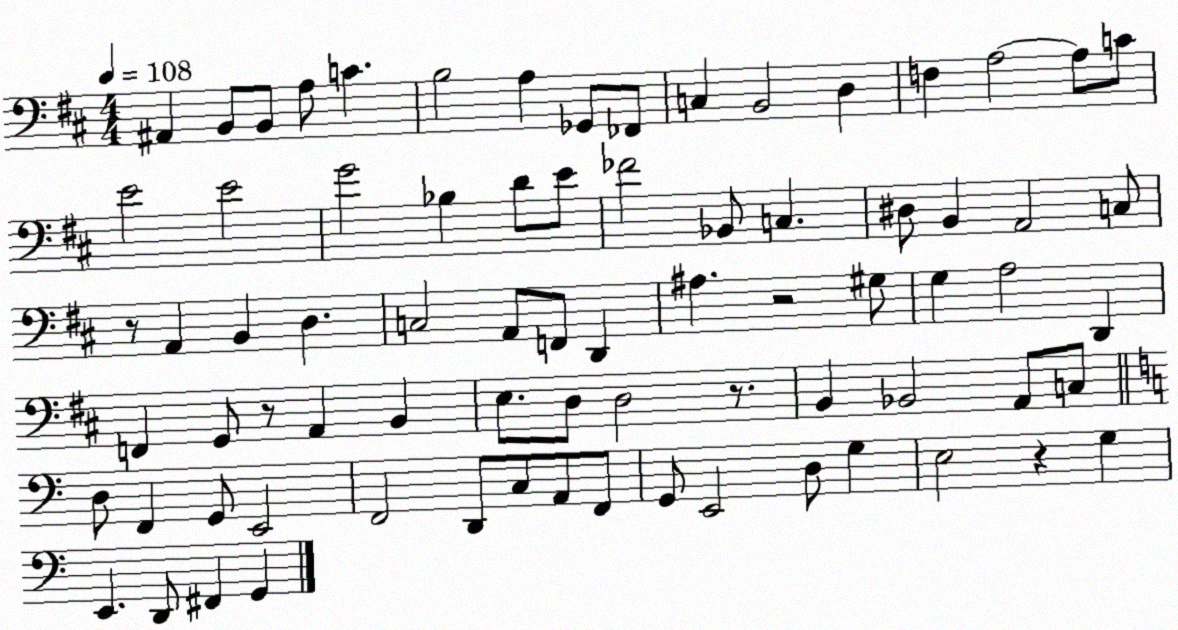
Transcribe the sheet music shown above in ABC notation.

X:1
T:
M:4/4
L:1/8
Q:1/4=108
K:D clef=bass
^A,,2 B,, B,, =A, =C3 | B,4 A,2 _G,, _F,, | =C,2 B,,4 D,2 | =F,2 A,4- A, =C |
E4 E4 | G4 _B,2 D E | _F4 _B,, =C,3 | ^D, B,,2 A,,4 =C, |
z A,,2 B,,2 D,3 | =C,4 A,, =F,, D,,2 | ^A,3 z4 ^G, | G,2 A,4 D,,2 |
=F,,2 G,, z A,,2 B,,2 | E,3/2 D, D,4 z3/2 | B,,2 _B,,4 A,, =C, ||
K:C clef=bass
D, F,,2 G,, E,,4 | F,,4 D,, C, A,, F,, | G,, E,,4 D, G,2 | E,4 z2 G,2 |
E,,3 D,, ^F,,2 G,,2 |]